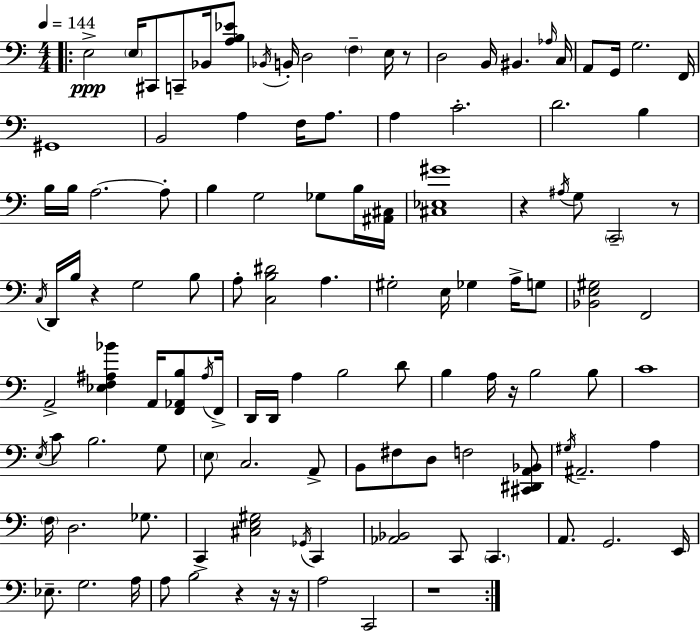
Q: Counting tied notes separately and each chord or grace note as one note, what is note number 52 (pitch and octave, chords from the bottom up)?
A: E3